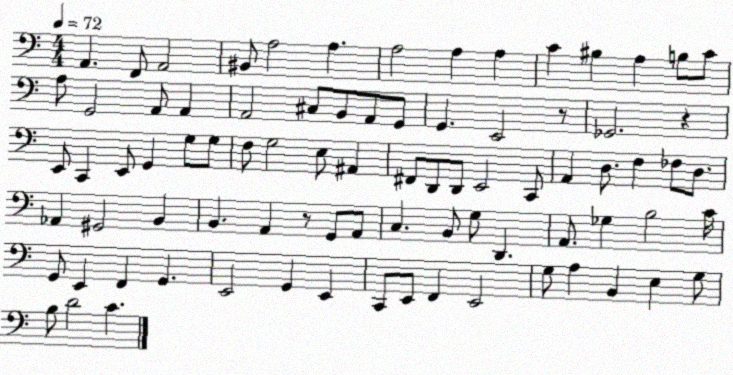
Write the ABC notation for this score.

X:1
T:
M:4/4
L:1/8
Q:1/4=72
K:C clef=bass
A,,3 F,, A,,4 | ^B,, A,4 A,3 | A,4 A,2 A,2 | C2 ^B,2 A,2 =B, C |
A, G,,4 A,, A,,2 | A,,4 ^C, B,, A,, G,, | G,,3 E,,4 z | _G,,6 z2 |
E,, C,,2 E,, G,,2 G, G, | F, G,4 E, ^A,,2 | ^F,, D,, D,, E,,4 C,, | A,,2 D,3/2 F,2 _F, D,3/2 |
_A,,2 ^G,,4 B,,2 | B,,3 A,,2 z G,, A,, | C,3 B,, G, D,,3 | A,,3/2 _G,2 B,4 C/2 |
G,, E,,2 F,,2 G,,3 | E,,4 G,,2 E,,2 | C,, E,, F,,2 E,,4 | G, A,2 B,,2 E,2 G, |
B, D4 C3 |]